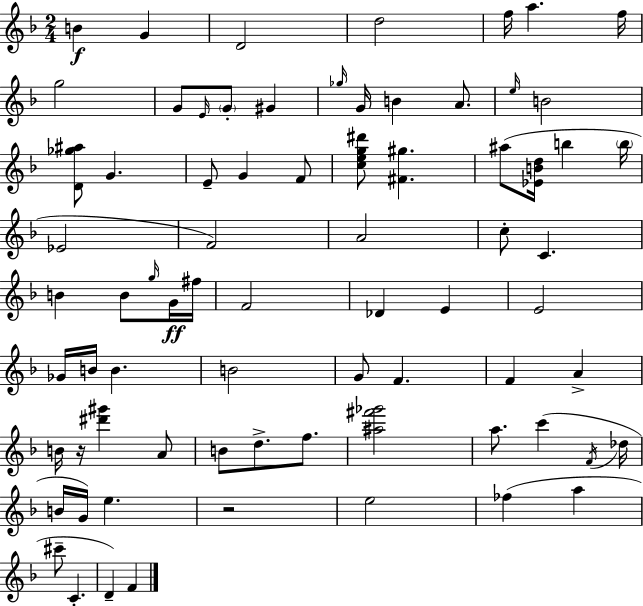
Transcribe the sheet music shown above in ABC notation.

X:1
T:
M:2/4
L:1/8
K:F
!f!=B2 G2 | D4 | d4 | f/2 a3 f/2 |
g4 | G {E/2} .G ^G2 | {_g/2} =G/2 =B2 A3/2 | {e/2} =B4 |
[D_g^a] =G3 | !tenuto!E G2 F | [ceg^d'] [^F^g]3 | (^a [_E=Bd]/2 =b2 =b/2 |
_E4 | F4) | A4 | .c C3 |
=B2 =B {g/2} !ff!G/2 ^f/2 | F4 | _D2 E2 | E4 |
_G/2 =B/2 =B3 | =B4 | G F3 | F2 !accent!A2 |
=B/2 z/2 [^d'^g']2 A | =B !accent!d3/2 f3/2 | [^a^f'_g']4 | a3/2 (c'2 {/F/2} _d/2 |
=B/2 G/2) e3 | z4 | e4 | (_f2 a2 |
!tenuto!^c' .=C3 | !tenuto!D2) F2 |]